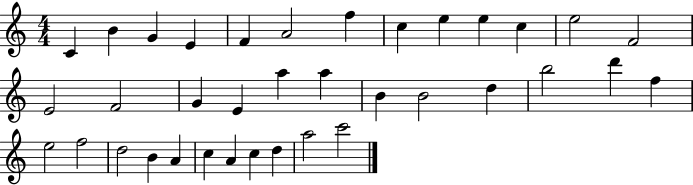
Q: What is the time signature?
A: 4/4